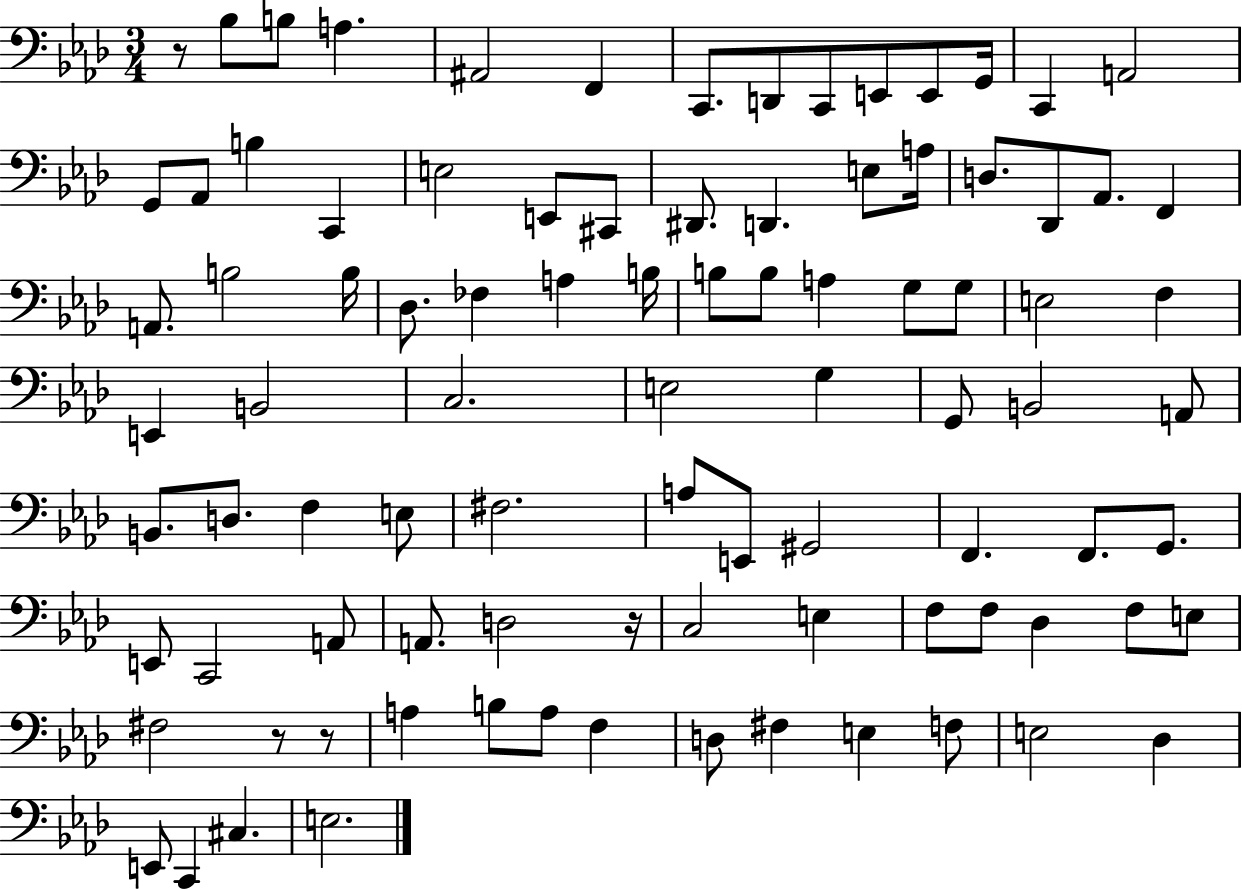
R/e Bb3/e B3/e A3/q. A#2/h F2/q C2/e. D2/e C2/e E2/e E2/e G2/s C2/q A2/h G2/e Ab2/e B3/q C2/q E3/h E2/e C#2/e D#2/e. D2/q. E3/e A3/s D3/e. Db2/e Ab2/e. F2/q A2/e. B3/h B3/s Db3/e. Fb3/q A3/q B3/s B3/e B3/e A3/q G3/e G3/e E3/h F3/q E2/q B2/h C3/h. E3/h G3/q G2/e B2/h A2/e B2/e. D3/e. F3/q E3/e F#3/h. A3/e E2/e G#2/h F2/q. F2/e. G2/e. E2/e C2/h A2/e A2/e. D3/h R/s C3/h E3/q F3/e F3/e Db3/q F3/e E3/e F#3/h R/e R/e A3/q B3/e A3/e F3/q D3/e F#3/q E3/q F3/e E3/h Db3/q E2/e C2/q C#3/q. E3/h.